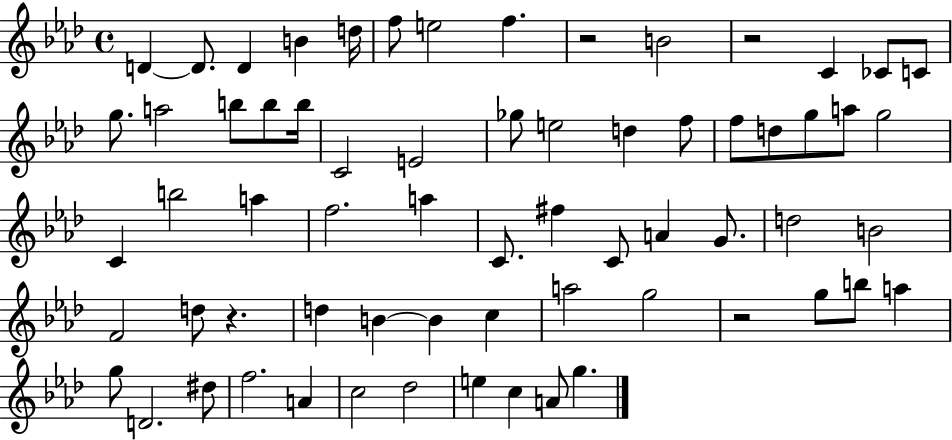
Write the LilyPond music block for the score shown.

{
  \clef treble
  \time 4/4
  \defaultTimeSignature
  \key aes \major
  d'4~ d'8. d'4 b'4 d''16 | f''8 e''2 f''4. | r2 b'2 | r2 c'4 ces'8 c'8 | \break g''8. a''2 b''8 b''8 b''16 | c'2 e'2 | ges''8 e''2 d''4 f''8 | f''8 d''8 g''8 a''8 g''2 | \break c'4 b''2 a''4 | f''2. a''4 | c'8. fis''4 c'8 a'4 g'8. | d''2 b'2 | \break f'2 d''8 r4. | d''4 b'4~ b'4 c''4 | a''2 g''2 | r2 g''8 b''8 a''4 | \break g''8 d'2. dis''8 | f''2. a'4 | c''2 des''2 | e''4 c''4 a'8 g''4. | \break \bar "|."
}